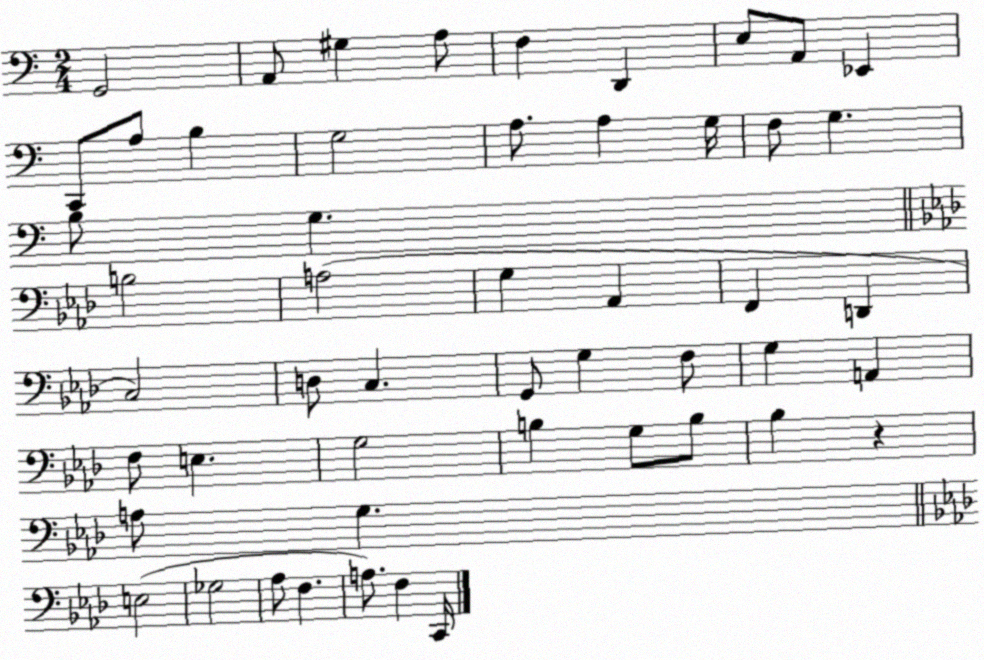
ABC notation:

X:1
T:
M:2/4
L:1/8
K:C clef=bass
G,,4 | A,, ^G,2 A, | F,2 D,,2 | E, A,, _E,,2 |
C,, A, B,2 | G,4 | A,3/2 A,2 G,/2 | F, G,3 |
B, G,3 ||
K:Fm clef=bass
=B,4 | (=A,4 | G,2 A,,2 | F,,2 =D,,2 |
C,4) | =D, C,3 | G,, G,2 F, | G,2 =A,,2 |
F, =E,3 | G,4 | =B,2 G, =B, | B,2 z2 |
=A, G,3 ||
K:Ab clef=bass
(=E,4 | _G,4 | A, F,3 | =A,3/2) F,2 C,,/2 |]